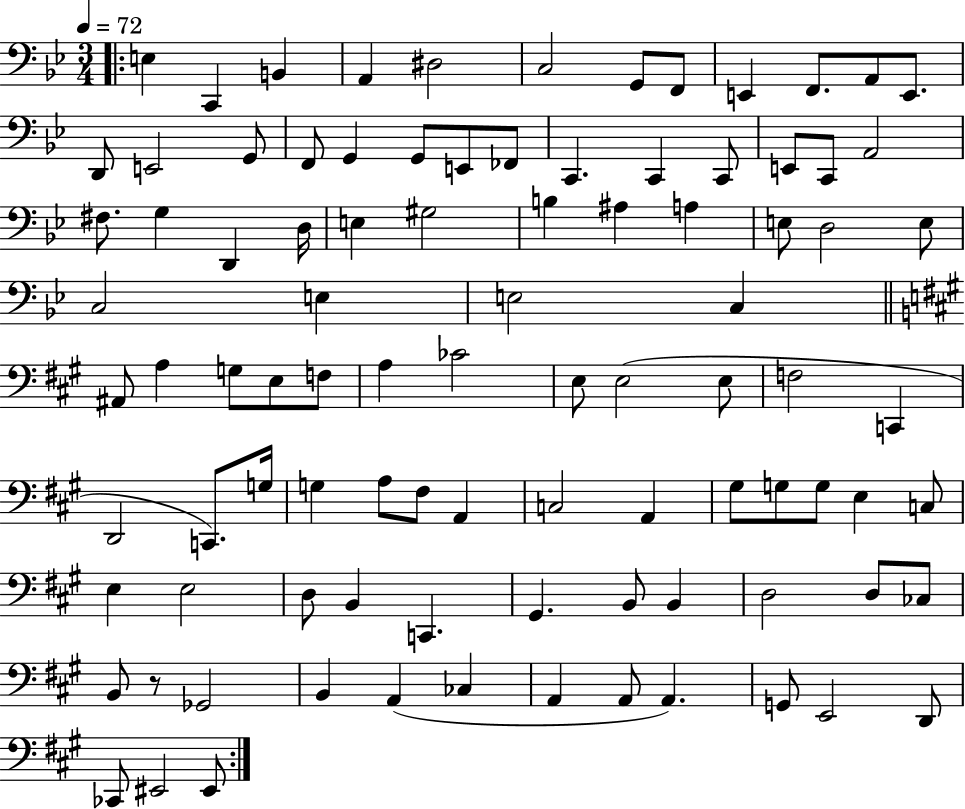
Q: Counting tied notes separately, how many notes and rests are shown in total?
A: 94